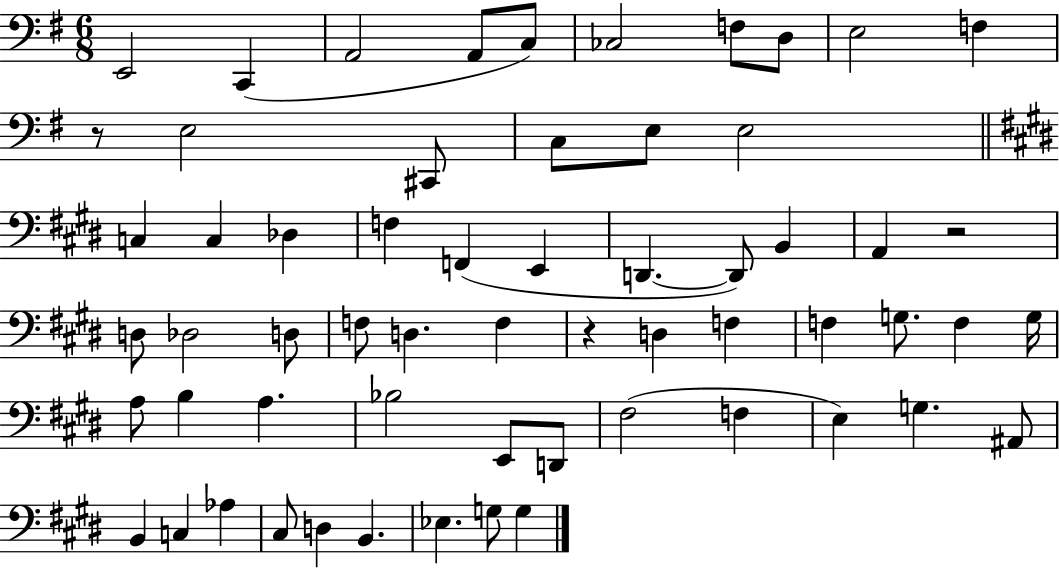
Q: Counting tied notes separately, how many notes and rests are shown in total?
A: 60